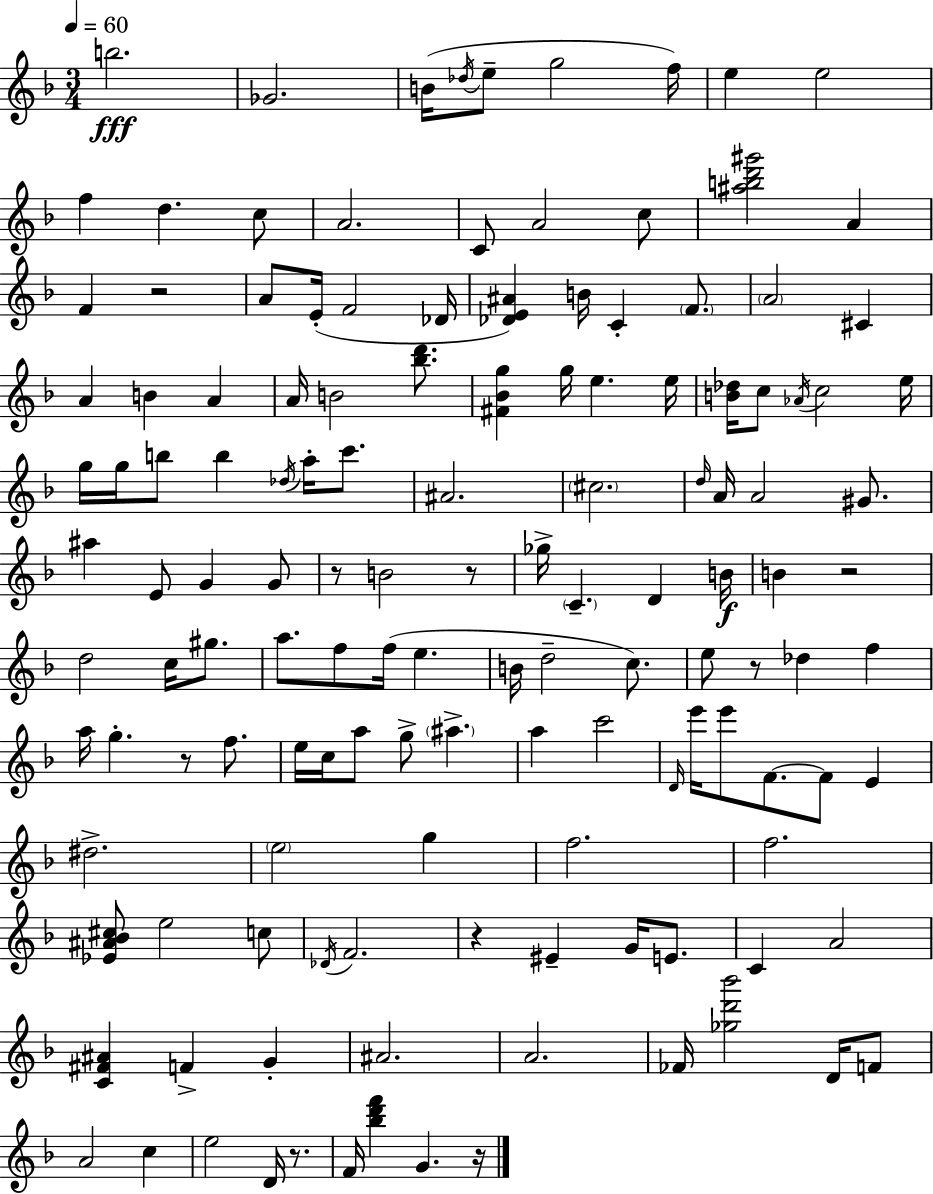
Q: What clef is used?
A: treble